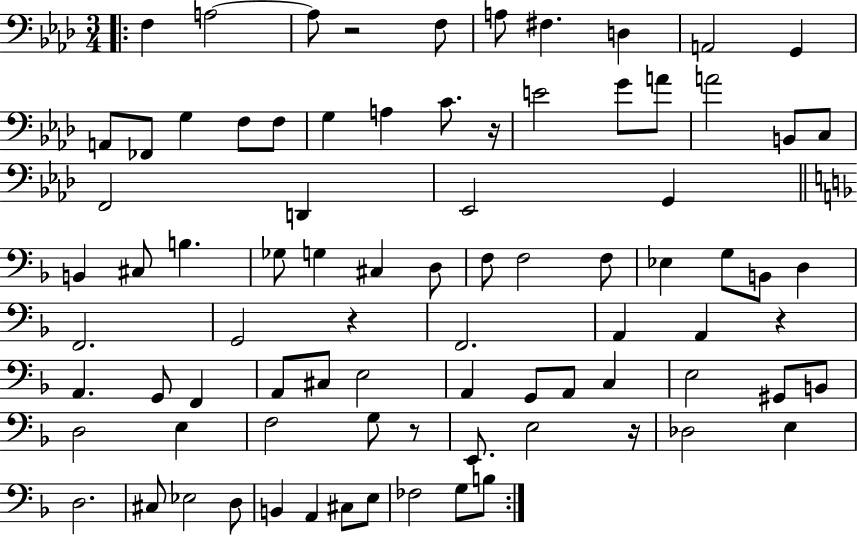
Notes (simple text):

F3/q A3/h A3/e R/h F3/e A3/e F#3/q. D3/q A2/h G2/q A2/e Fb2/e G3/q F3/e F3/e G3/q A3/q C4/e. R/s E4/h G4/e A4/e A4/h B2/e C3/e F2/h D2/q Eb2/h G2/q B2/q C#3/e B3/q. Gb3/e G3/q C#3/q D3/e F3/e F3/h F3/e Eb3/q G3/e B2/e D3/q F2/h. G2/h R/q F2/h. A2/q A2/q R/q A2/q. G2/e F2/q A2/e C#3/e E3/h A2/q G2/e A2/e C3/q E3/h G#2/e B2/e D3/h E3/q F3/h G3/e R/e E2/e. E3/h R/s Db3/h E3/q D3/h. C#3/e Eb3/h D3/e B2/q A2/q C#3/e E3/e Fb3/h G3/e B3/e